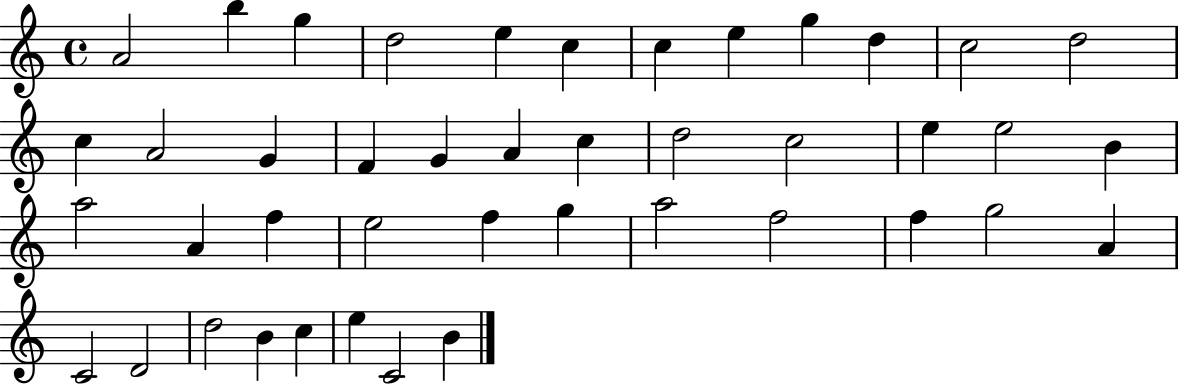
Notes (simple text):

A4/h B5/q G5/q D5/h E5/q C5/q C5/q E5/q G5/q D5/q C5/h D5/h C5/q A4/h G4/q F4/q G4/q A4/q C5/q D5/h C5/h E5/q E5/h B4/q A5/h A4/q F5/q E5/h F5/q G5/q A5/h F5/h F5/q G5/h A4/q C4/h D4/h D5/h B4/q C5/q E5/q C4/h B4/q